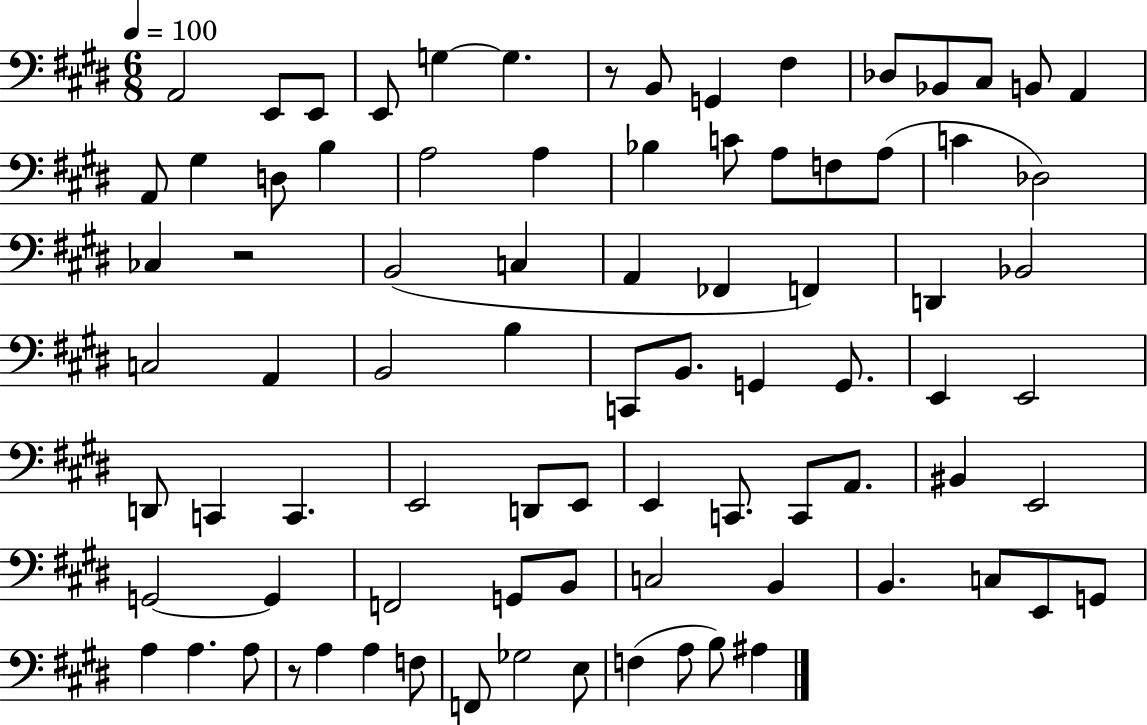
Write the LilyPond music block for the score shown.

{
  \clef bass
  \numericTimeSignature
  \time 6/8
  \key e \major
  \tempo 4 = 100
  a,2 e,8 e,8 | e,8 g4~ g4. | r8 b,8 g,4 fis4 | des8 bes,8 cis8 b,8 a,4 | \break a,8 gis4 d8 b4 | a2 a4 | bes4 c'8 a8 f8 a8( | c'4 des2) | \break ces4 r2 | b,2( c4 | a,4 fes,4 f,4) | d,4 bes,2 | \break c2 a,4 | b,2 b4 | c,8 b,8. g,4 g,8. | e,4 e,2 | \break d,8 c,4 c,4. | e,2 d,8 e,8 | e,4 c,8. c,8 a,8. | bis,4 e,2 | \break g,2~ g,4 | f,2 g,8 b,8 | c2 b,4 | b,4. c8 e,8 g,8 | \break a4 a4. a8 | r8 a4 a4 f8 | f,8 ges2 e8 | f4( a8 b8) ais4 | \break \bar "|."
}